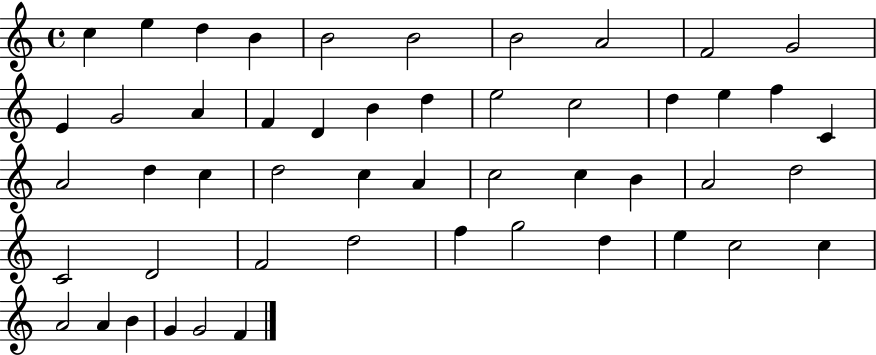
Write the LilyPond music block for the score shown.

{
  \clef treble
  \time 4/4
  \defaultTimeSignature
  \key c \major
  c''4 e''4 d''4 b'4 | b'2 b'2 | b'2 a'2 | f'2 g'2 | \break e'4 g'2 a'4 | f'4 d'4 b'4 d''4 | e''2 c''2 | d''4 e''4 f''4 c'4 | \break a'2 d''4 c''4 | d''2 c''4 a'4 | c''2 c''4 b'4 | a'2 d''2 | \break c'2 d'2 | f'2 d''2 | f''4 g''2 d''4 | e''4 c''2 c''4 | \break a'2 a'4 b'4 | g'4 g'2 f'4 | \bar "|."
}